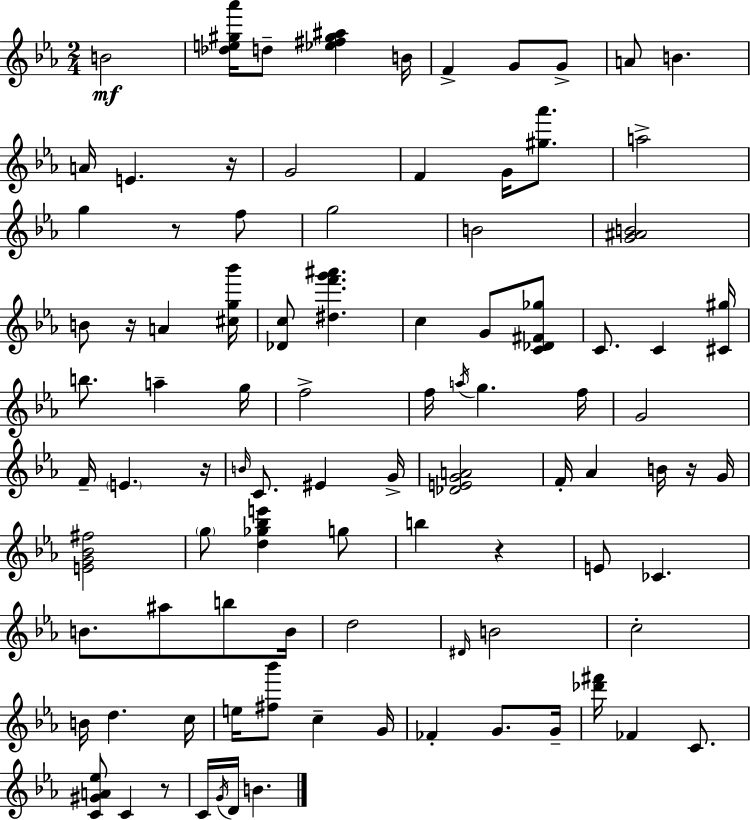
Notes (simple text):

B4/h [Db5,E5,G#5,Ab6]/s D5/e [Eb5,F#5,G#5,A#5]/q B4/s F4/q G4/e G4/e A4/e B4/q. A4/s E4/q. R/s G4/h F4/q G4/s [G#5,Ab6]/e. A5/h G5/q R/e F5/e G5/h B4/h [G4,A#4,B4]/h B4/e R/s A4/q [C#5,G5,Bb6]/s [Db4,C5]/e [D#5,F6,G6,A#6]/q. C5/q G4/e [C4,Db4,F#4,Gb5]/e C4/e. C4/q [C#4,G#5]/s B5/e. A5/q G5/s F5/h F5/s {A5/s} G5/q. F5/s G4/h F4/s E4/q. R/s {B4/s} C4/e. E#4/q G4/s [Db4,E4,G4,A4]/h F4/s Ab4/q B4/s R/s G4/s [E4,G4,Bb4,F#5]/h G5/e [D5,Gb5,Bb5,E6]/q G5/e B5/q R/q E4/e Cb4/q. B4/e. A#5/e B5/e B4/s D5/h {D#4/s} B4/h C5/h B4/s D5/q. C5/s E5/s [F#5,Bb6]/e C5/q G4/s Fb4/q G4/e. G4/s [Db6,F#6]/s Fb4/q C4/e. [C4,G#4,A4,Eb5]/e C4/q R/e C4/s {G4/s} D4/s B4/q.